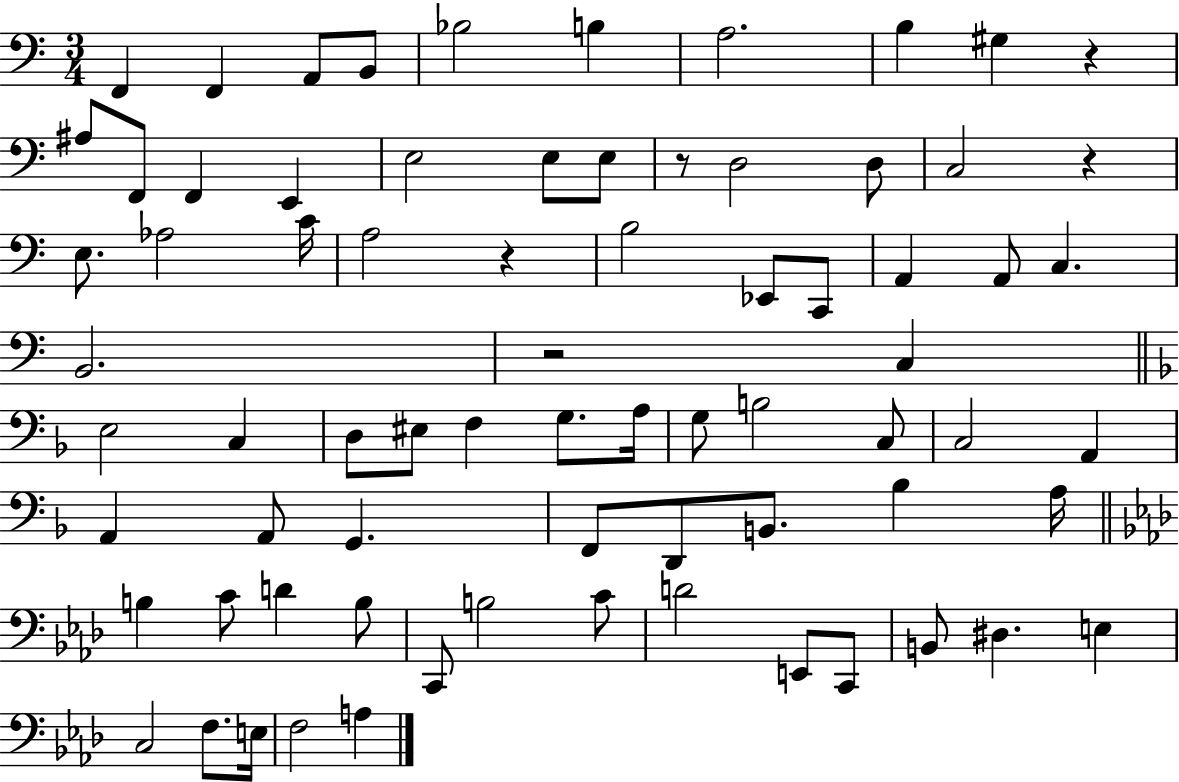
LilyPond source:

{
  \clef bass
  \numericTimeSignature
  \time 3/4
  \key c \major
  f,4 f,4 a,8 b,8 | bes2 b4 | a2. | b4 gis4 r4 | \break ais8 f,8 f,4 e,4 | e2 e8 e8 | r8 d2 d8 | c2 r4 | \break e8. aes2 c'16 | a2 r4 | b2 ees,8 c,8 | a,4 a,8 c4. | \break b,2. | r2 c4 | \bar "||" \break \key f \major e2 c4 | d8 eis8 f4 g8. a16 | g8 b2 c8 | c2 a,4 | \break a,4 a,8 g,4. | f,8 d,8 b,8. bes4 a16 | \bar "||" \break \key f \minor b4 c'8 d'4 b8 | c,8 b2 c'8 | d'2 e,8 c,8 | b,8 dis4. e4 | \break c2 f8. e16 | f2 a4 | \bar "|."
}